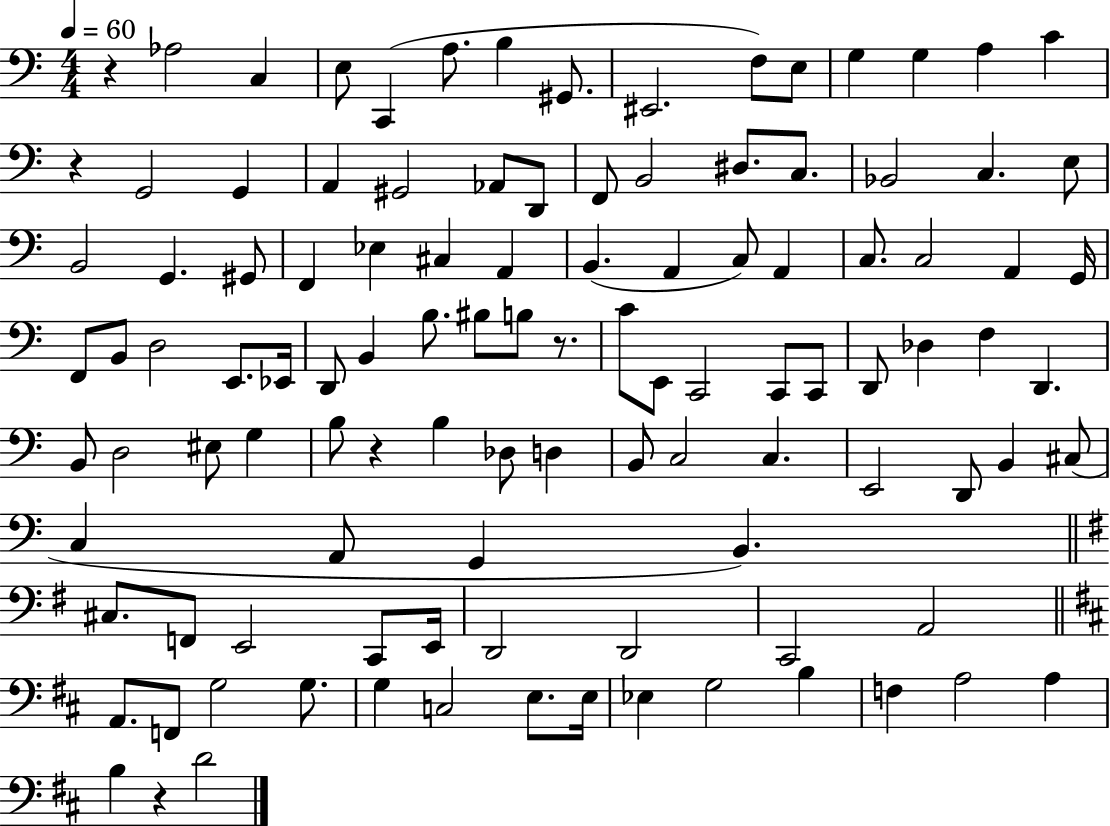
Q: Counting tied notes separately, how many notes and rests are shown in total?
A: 110